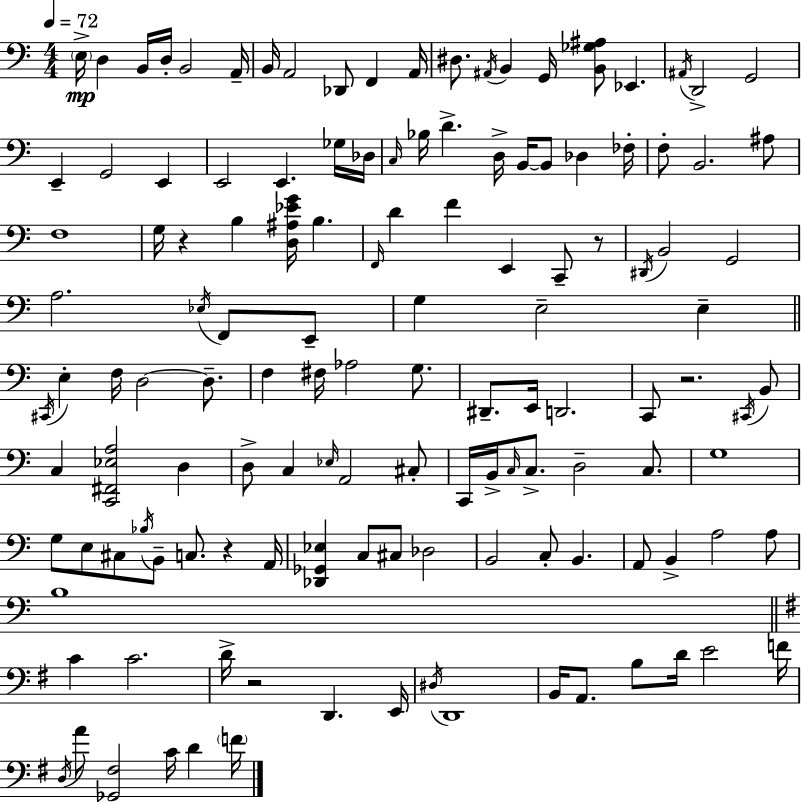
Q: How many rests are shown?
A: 5